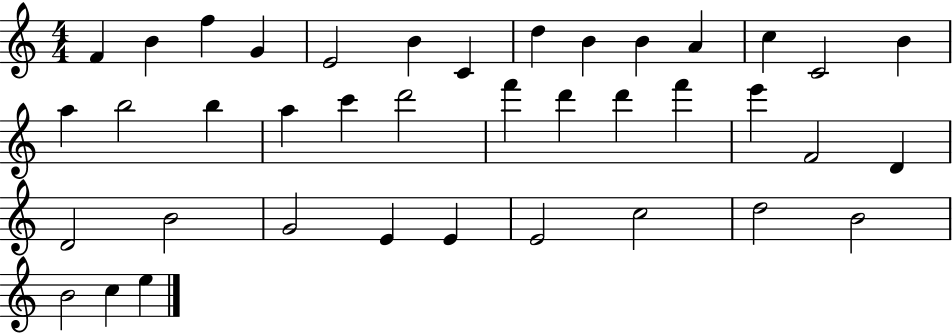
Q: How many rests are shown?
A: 0